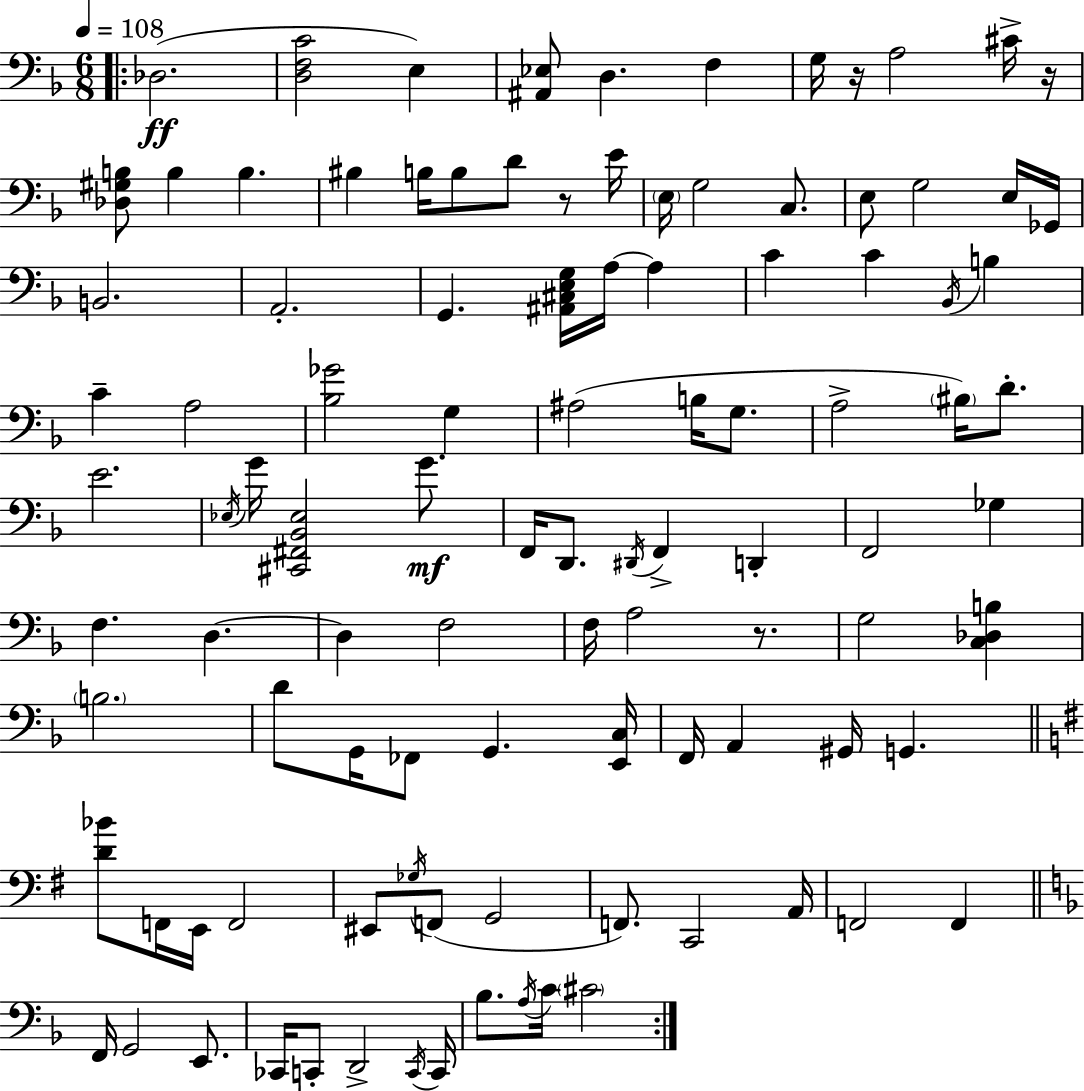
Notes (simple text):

Db3/h. [D3,F3,C4]/h E3/q [A#2,Eb3]/e D3/q. F3/q G3/s R/s A3/h C#4/s R/s [Db3,G#3,B3]/e B3/q B3/q. B#3/q B3/s B3/e D4/e R/e E4/s E3/s G3/h C3/e. E3/e G3/h E3/s Gb2/s B2/h. A2/h. G2/q. [A#2,C#3,E3,G3]/s A3/s A3/q C4/q C4/q {Bb2/s} B3/q C4/q A3/h [Bb3,Gb4]/h G3/q A#3/h B3/s G3/e. A3/h B#3/s D4/e. E4/h. {Eb3/s} G4/s [C#2,F#2,Bb2,Eb3]/h G4/e. F2/s D2/e. {D#2/s} F2/q D2/q F2/h Gb3/q F3/q. D3/q. D3/q F3/h F3/s A3/h R/e. G3/h [C3,Db3,B3]/q B3/h. D4/e G2/s Fb2/e G2/q. [E2,C3]/s F2/s A2/q G#2/s G2/q. [D4,Bb4]/e F2/s E2/s F2/h E#2/e {Gb3/s} F2/e G2/h F2/e. C2/h A2/s F2/h F2/q F2/s G2/h E2/e. Cb2/s C2/e D2/h {C2/s} C2/s Bb3/e. {A3/s} C4/s C#4/h